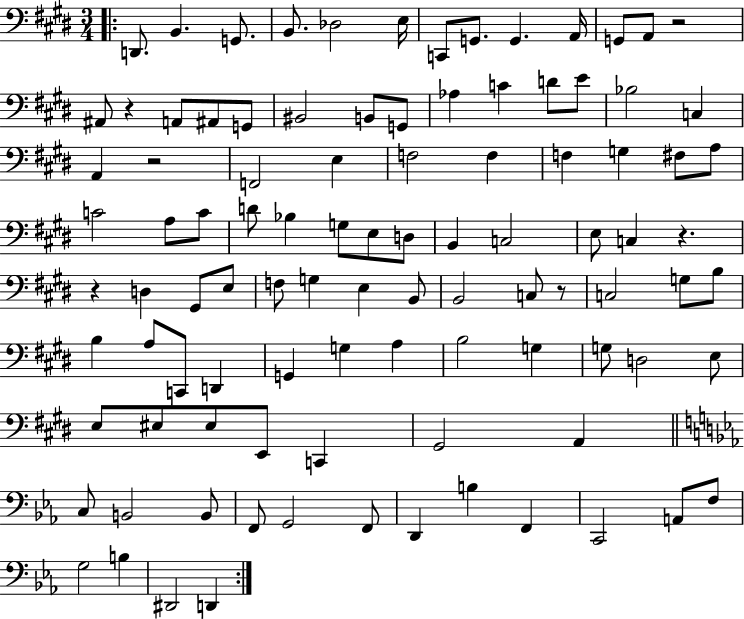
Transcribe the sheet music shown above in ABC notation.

X:1
T:
M:3/4
L:1/8
K:E clef=bass
|: =D,,3/2 B,,3 =G,,3/2 | B,,3/2 _D,4 E,/2 | =C,, =G,,3/2 =G,,3 A,,/2 | =G,, A,, z4 |
^A,, z2 =A,, ^A,, =G,, | ^B,,4 =B,, =G,, | _A,2 =C2 =D E | _B,4 =C,2 |
A,,2 z4 | =F,,4 E,2 | =F,4 =F,2 | =F,2 =G,2 ^F, A, |
=C4 A, =C | =D _B,2 =G, E, =D, | B,,2 =C,4 | E, =C,2 z3 |
z2 =D,2 G,, E, | =F, =G,2 E,2 B,, | B,,4 =C, z | =C,4 =G, B, |
B,2 A, =C,, =D,,2 | =G,,2 =G,2 A,2 | B,4 =G,2 | =G, =D,4 E, |
E, ^E, ^E, =E,, =C,,2 | G,,4 A,,2 ||
K:Eb clef=bass
C, =B,,4 =B,, | F,, G,,4 F,, | D,,2 =B,2 F,,2 | C,,4 =A,, F, |
G,4 =B,2 | ^D,,4 =D,,2 :|